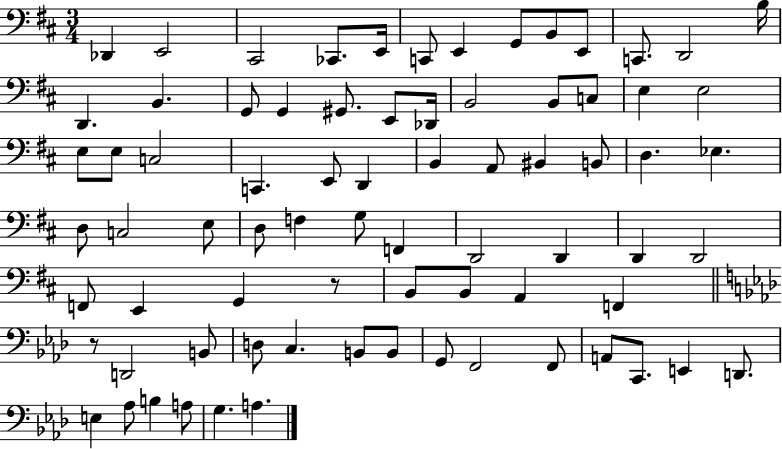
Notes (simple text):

Db2/q E2/h C#2/h Cb2/e. E2/s C2/e E2/q G2/e B2/e E2/e C2/e. D2/h B3/s D2/q. B2/q. G2/e G2/q G#2/e. E2/e Db2/s B2/h B2/e C3/e E3/q E3/h E3/e E3/e C3/h C2/q. E2/e D2/q B2/q A2/e B#2/q B2/e D3/q. Eb3/q. D3/e C3/h E3/e D3/e F3/q G3/e F2/q D2/h D2/q D2/q D2/h F2/e E2/q G2/q R/e B2/e B2/e A2/q F2/q R/e D2/h B2/e D3/e C3/q. B2/e B2/e G2/e F2/h F2/e A2/e C2/e. E2/q D2/e. E3/q Ab3/e B3/q A3/e G3/q. A3/q.